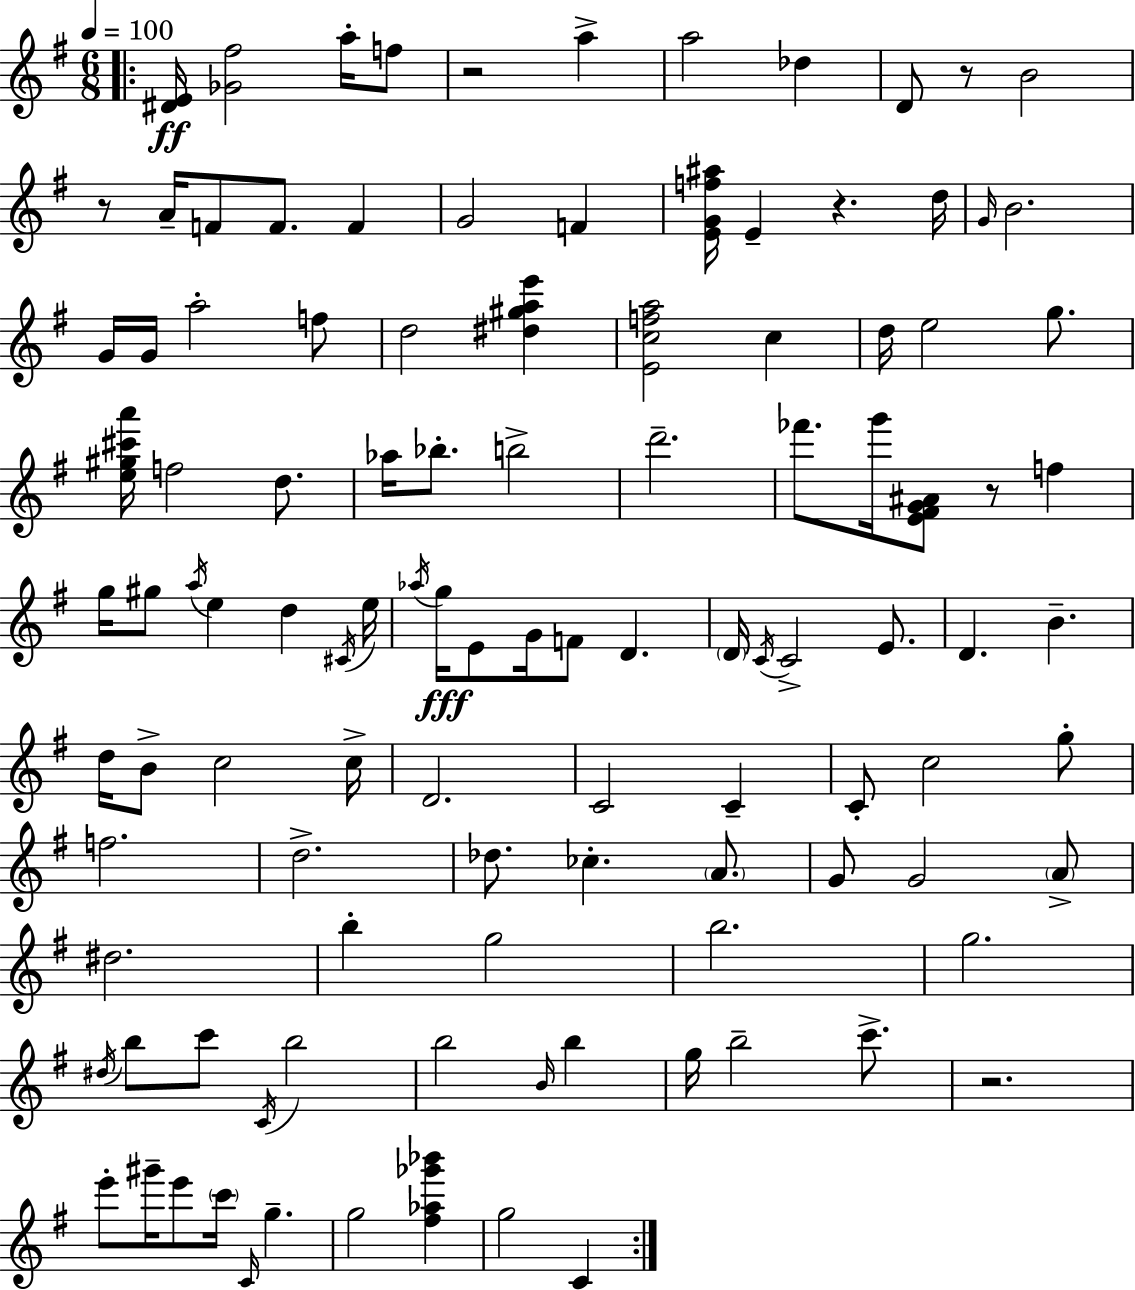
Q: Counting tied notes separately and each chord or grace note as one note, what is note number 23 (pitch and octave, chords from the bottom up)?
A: A5